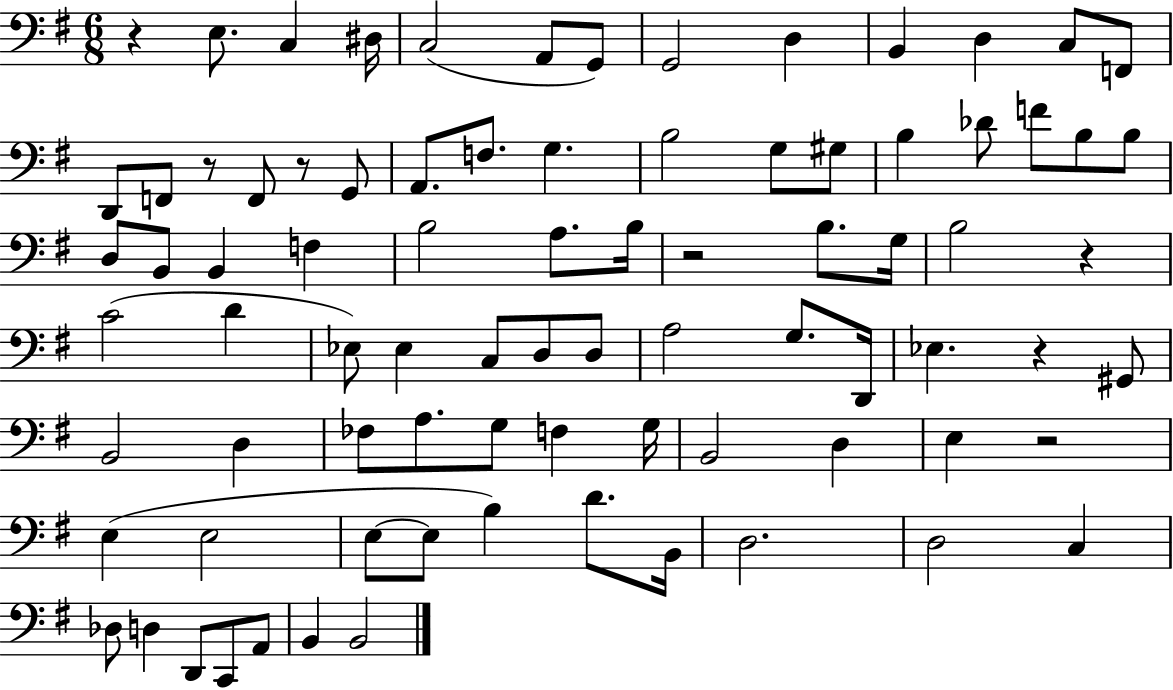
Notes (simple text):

R/q E3/e. C3/q D#3/s C3/h A2/e G2/e G2/h D3/q B2/q D3/q C3/e F2/e D2/e F2/e R/e F2/e R/e G2/e A2/e. F3/e. G3/q. B3/h G3/e G#3/e B3/q Db4/e F4/e B3/e B3/e D3/e B2/e B2/q F3/q B3/h A3/e. B3/s R/h B3/e. G3/s B3/h R/q C4/h D4/q Eb3/e Eb3/q C3/e D3/e D3/e A3/h G3/e. D2/s Eb3/q. R/q G#2/e B2/h D3/q Fb3/e A3/e. G3/e F3/q G3/s B2/h D3/q E3/q R/h E3/q E3/h E3/e E3/e B3/q D4/e. B2/s D3/h. D3/h C3/q Db3/e D3/q D2/e C2/e A2/e B2/q B2/h